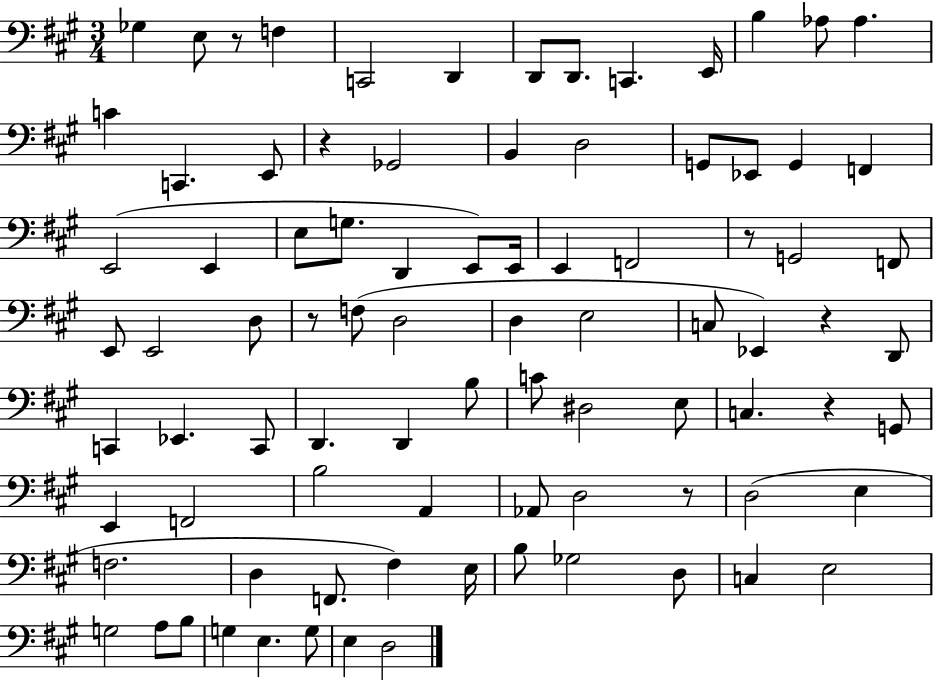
{
  \clef bass
  \numericTimeSignature
  \time 3/4
  \key a \major
  ges4 e8 r8 f4 | c,2 d,4 | d,8 d,8. c,4. e,16 | b4 aes8 aes4. | \break c'4 c,4. e,8 | r4 ges,2 | b,4 d2 | g,8 ees,8 g,4 f,4 | \break e,2( e,4 | e8 g8. d,4 e,8) e,16 | e,4 f,2 | r8 g,2 f,8 | \break e,8 e,2 d8 | r8 f8( d2 | d4 e2 | c8 ees,4) r4 d,8 | \break c,4 ees,4. c,8 | d,4. d,4 b8 | c'8 dis2 e8 | c4. r4 g,8 | \break e,4 f,2 | b2 a,4 | aes,8 d2 r8 | d2( e4 | \break f2. | d4 f,8. fis4) e16 | b8 ges2 d8 | c4 e2 | \break g2 a8 b8 | g4 e4. g8 | e4 d2 | \bar "|."
}